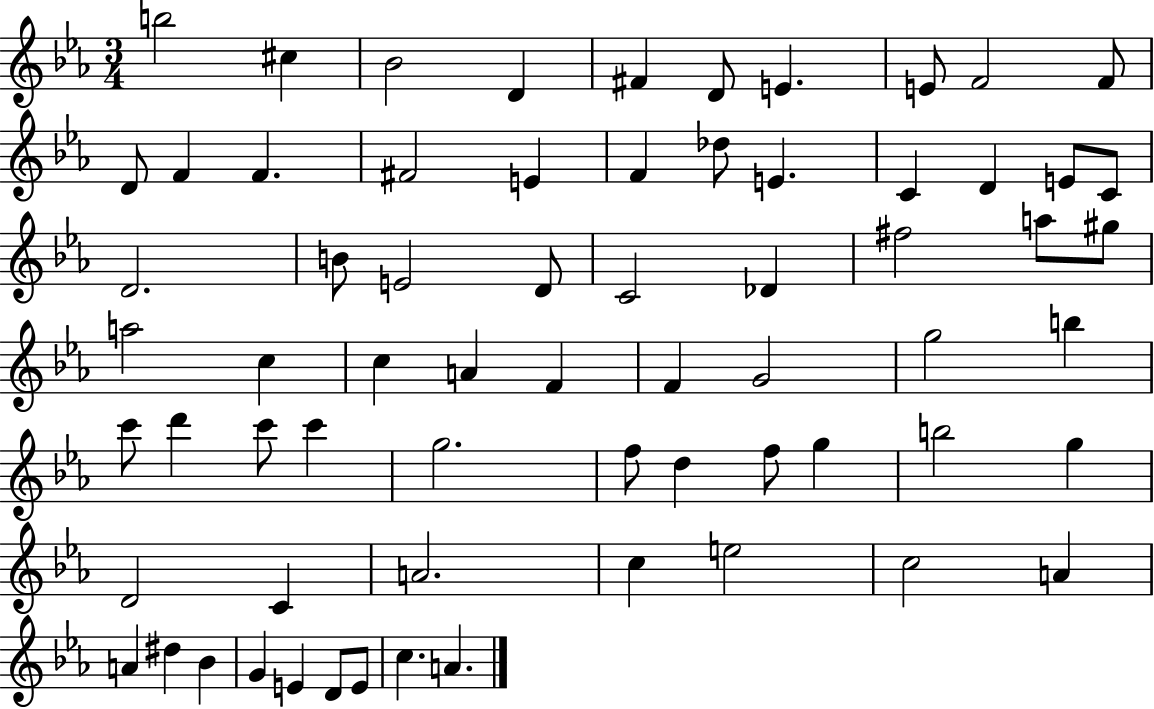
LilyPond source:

{
  \clef treble
  \numericTimeSignature
  \time 3/4
  \key ees \major
  b''2 cis''4 | bes'2 d'4 | fis'4 d'8 e'4. | e'8 f'2 f'8 | \break d'8 f'4 f'4. | fis'2 e'4 | f'4 des''8 e'4. | c'4 d'4 e'8 c'8 | \break d'2. | b'8 e'2 d'8 | c'2 des'4 | fis''2 a''8 gis''8 | \break a''2 c''4 | c''4 a'4 f'4 | f'4 g'2 | g''2 b''4 | \break c'''8 d'''4 c'''8 c'''4 | g''2. | f''8 d''4 f''8 g''4 | b''2 g''4 | \break d'2 c'4 | a'2. | c''4 e''2 | c''2 a'4 | \break a'4 dis''4 bes'4 | g'4 e'4 d'8 e'8 | c''4. a'4. | \bar "|."
}